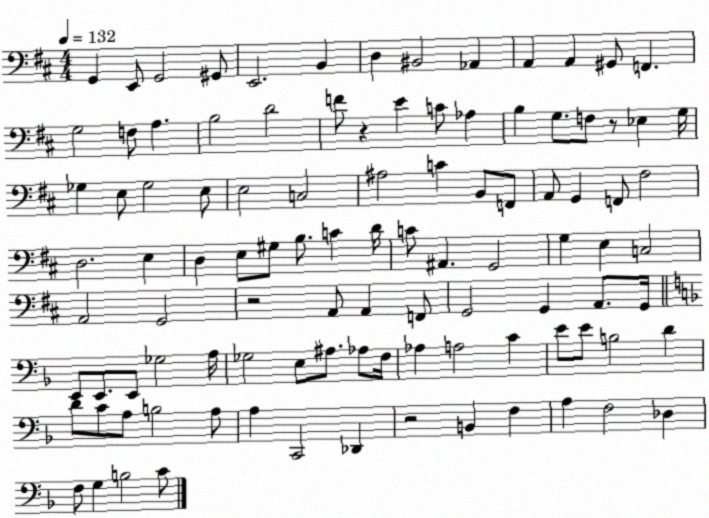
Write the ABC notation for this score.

X:1
T:
M:4/4
L:1/8
Q:1/4=132
K:D clef=bass
G,,2 E,, G,,4 ^G,, | E,,6 B,,2 | D,2 ^B,,4 _A,,2 | A,,2 A,,2 ^G,, =F,,3 |
G,4 =F, A,3 | B,4 D4 | =F z2 E2 =C _A,2 | B,2 G,3/2 =F, z _E,2 G,/2 |
_G,2 E, _G,4 E, | E,4 =C,4 | ^A,4 =C2 B,, =F,, | A,, G,,2 =F,, ^F,4 |
D,6 E,2 | D,2 E, ^G, B,3/2 =C2 D/2 | =C ^A,,3 G,,4 | G,2 E,2 =C,4 |
A,,4 G,,4 | z4 A,, A,,2 =F,, | G,,4 G,,2 A,,3/2 G,,/2 ||
K:F clef=bass
E,, E,,3/2 E,, _G,4 A,/2 | _G,4 E, ^A,3/2 _A, F,/2 | _A,2 =A,4 C2 | E E =B,4 D2 |
D C A, =B,4 A, | A,2 C,,4 _D,,2 | z4 =B,,2 F,2 | A,2 F,4 _D,2 |
F, G,2 =B,4 C |]